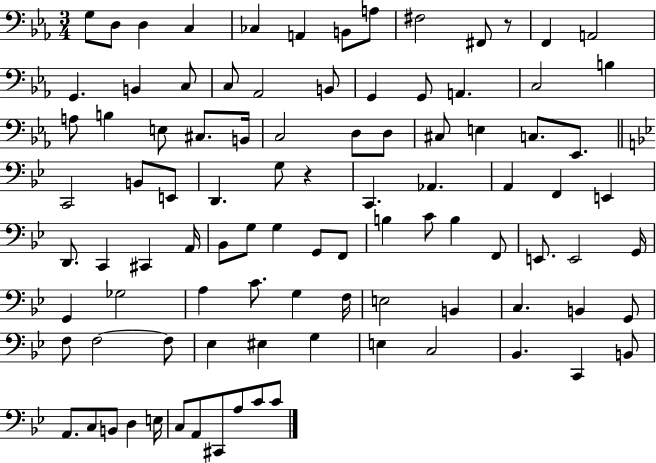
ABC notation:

X:1
T:
M:3/4
L:1/8
K:Eb clef=bass
G, D, D,2 C,2 | _C,2 =A,,2 =B,, =A, | ^F,4 ^F,, z | F,,2 =A,,4 |
G,,3 =B,,2 C, | C, A,,4 =B,, | G,,2 G,, =A,,3 | C,4 =B,2 |
=A, =B,2 =E, ^C,3/2 =B,,/2 | C,4 D, D, | ^C, =E,2 =C,3/2 _E,,3/2 ||
K:Bb clef=bass
C,,4 =B,, =E,, | D,,3 G, z2 | C,,3 _A,,3 | A,,2 F,,2 =E,,2 |
D,,3/2 C,,2 ^C,,2 A,,/2 | B,, G, G,2 G,, F,, | =B,2 C =B,2 F,, | =E,,3/2 =E,,4 G,,/2 |
G,,2 _G,4 | A,2 C3/2 G,2 F,/2 | =E,4 =B,,2 | C,3 =B,,2 G,, |
F, F,4- F, | E,2 ^E,2 G,2 | =E,2 C,4 | B,,3 C,,2 =B,, |
A,,3/2 C, =B,, D,2 =E,/2 | C, A,, ^C,, A, =C =C |]